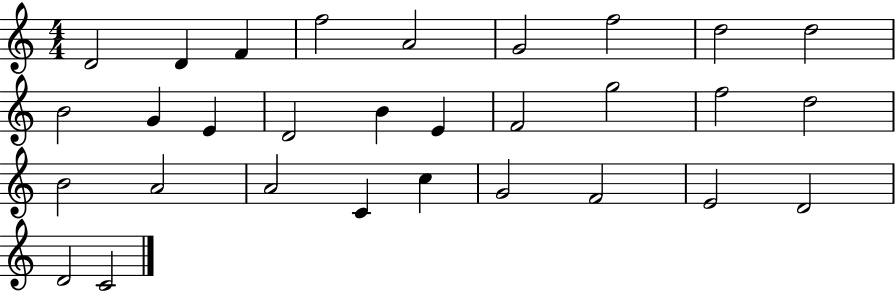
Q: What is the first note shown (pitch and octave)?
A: D4